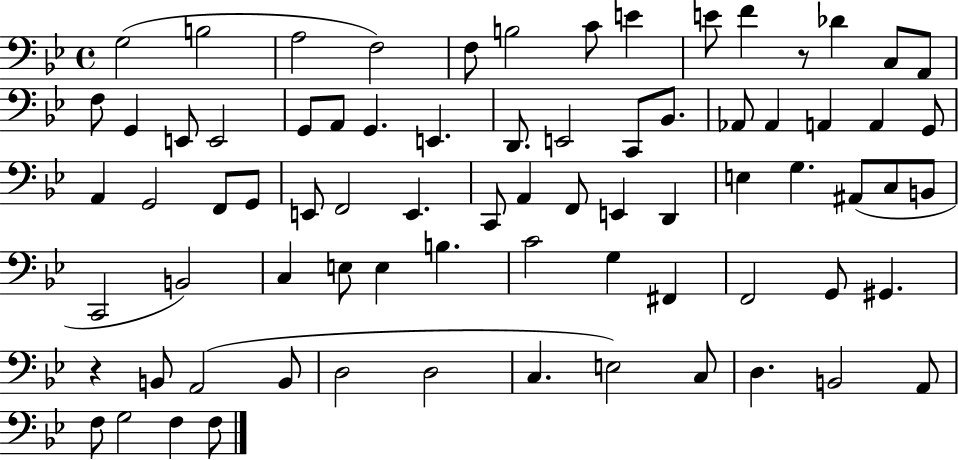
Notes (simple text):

G3/h B3/h A3/h F3/h F3/e B3/h C4/e E4/q E4/e F4/q R/e Db4/q C3/e A2/e F3/e G2/q E2/e E2/h G2/e A2/e G2/q. E2/q. D2/e. E2/h C2/e Bb2/e. Ab2/e Ab2/q A2/q A2/q G2/e A2/q G2/h F2/e G2/e E2/e F2/h E2/q. C2/e A2/q F2/e E2/q D2/q E3/q G3/q. A#2/e C3/e B2/e C2/h B2/h C3/q E3/e E3/q B3/q. C4/h G3/q F#2/q F2/h G2/e G#2/q. R/q B2/e A2/h B2/e D3/h D3/h C3/q. E3/h C3/e D3/q. B2/h A2/e F3/e G3/h F3/q F3/e